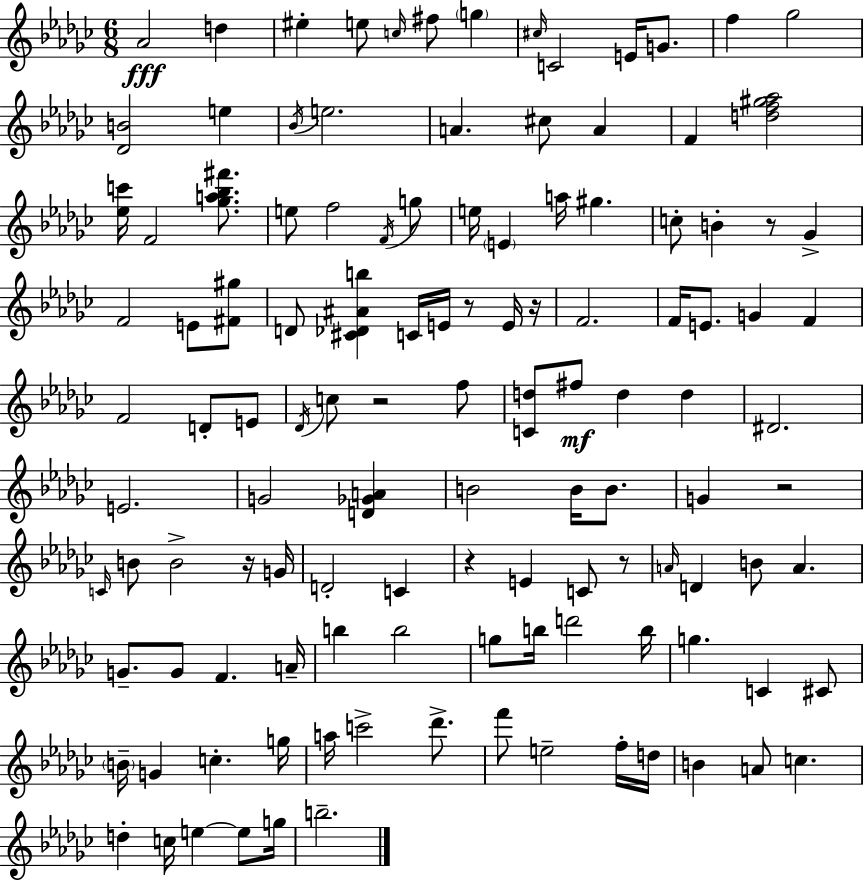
X:1
T:
M:6/8
L:1/8
K:Ebm
!fff!A4 =d2 | .^e2 =e {=c/2} ^f =g2 | {^c/2} =C4 =E/2 =G3/2 | f2 g4 |
[D=B]4 =e2 | {/B/2} =e6 | =A3 ^c =A2 | F2 [=df^ga]4 |
[e=c']/2 F4 [g=ab^f']3/2 | =e f4 {/F/2} =g | =e/2 =E2 =a/2 ^g3 | .=c .=B2 z !accent!G2 |
F4 =E [^F^g] | =D [^C_D^A=b]2 =C/2 =E/2 z =E/2 z/2 | F6 | F/2 =E3/2 =G2 F2 |
F4 .=D =E | {/D/2} =c z4 f | [=C=d] !mf!^f =d2 =d2 | ^D6 |
=E6 | =G4 [=D_G=A]2 | =B4 =B/2 =B3/2 | =G2 z4 |
{=C/2} =B !accent!=B4 z/2 =G/2 | .=D4 =C2 | z2 =E2 =C z | {=A/2} =D2 =B =A3 |
!tenuto!=G3/2 =G F3 !tenuto!=A/2 | =b2 =b4 | =g =b/2 =d'4 =b/2 | =g3 =C2 ^C |
!tenuto!=B/2 =G2 .=c3 =g/2 | =a/2 !accent!=c'4 !accent!d'3/2 | f' !tenuto!=e4 .f/2 =d/2 | =B2 =A =c3 |
.=d2 =c/2 =e2- =e =g/2 | !tenuto!=b6 |]